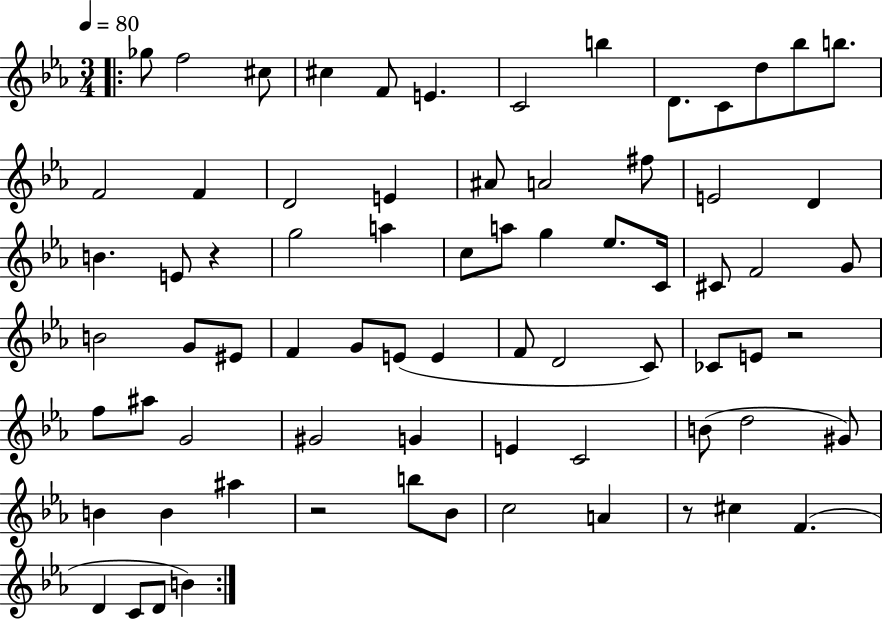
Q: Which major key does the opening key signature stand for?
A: Eb major